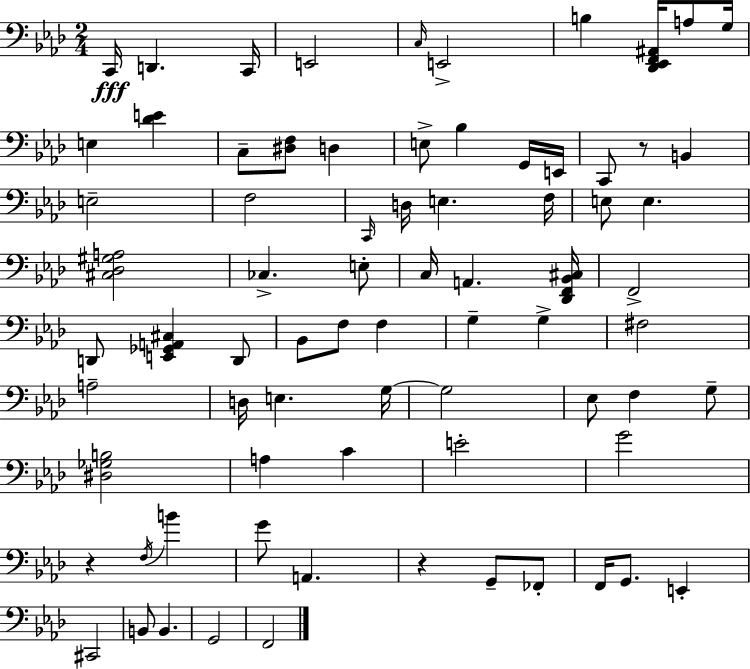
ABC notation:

X:1
T:
M:2/4
L:1/8
K:Ab clef=bass
!fff!C,,/2 =D,,3 C,,/2 | =E,,4 | {C,/2} !accent!=E,,4 | =B,2 [D,,E,,F,,^A,,]/2 =A, G,/2 |
=E,2 [D=E]2 | !tenuto!C, [^D,F,] =D,2 | !accent!=E, B,2 G,,/2 =E,,/2 | C,, z =B,,2 |
!tenuto!=E,4 | F,4 | {C,,/2} =D,/2 =E,3 F,/2 | =E, =E,3 |
[^C,D,^G,=A,]4 | !accent!_C,3 .=E, | C,/2 =A,,3 [D,,F,,B,,^C,]/2 | !accent!F,,4 |
=D,, [=E,,_G,,=A,,^C,]2 =D,, | B,, F, F,2 | !tenuto!G,2 !accent!G,2 | ^F,4 |
!tenuto!=A,4 | =D,/2 =E,3 G,/2- | G,4 | E, F,2 !tenuto!G, |
[^D,_G,=B,]4 | =A,2 C2 | .=E4 | G4 |
z2 {/F,/2} =B2 | G =A,,3 | z2 !tenuto!G,, ._F,, | F,,/2 G,,3/2 .=E,,2 |
^C,,4 | =B,, =B,,3 | G,,4 | F,,4 |]